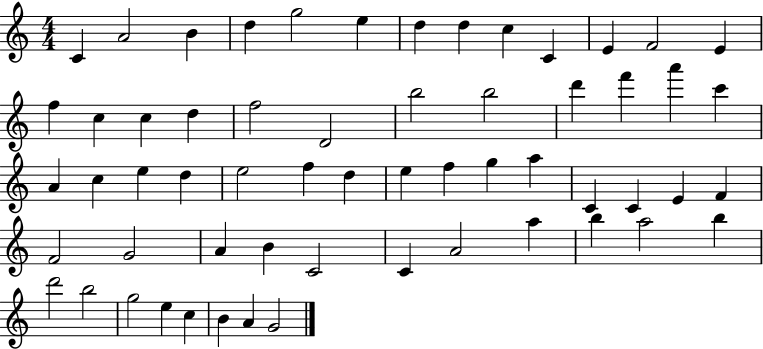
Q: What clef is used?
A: treble